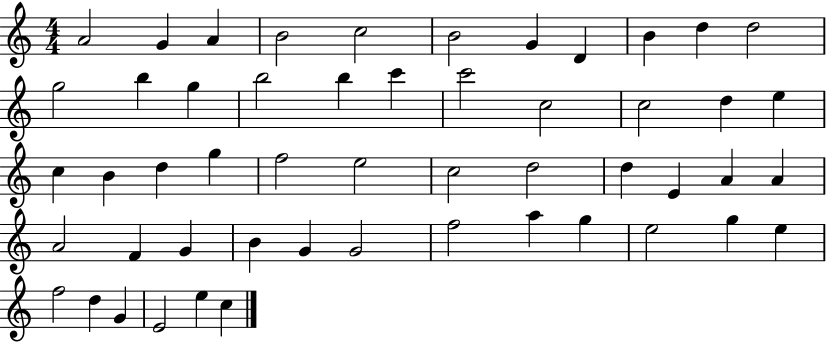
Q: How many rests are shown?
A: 0